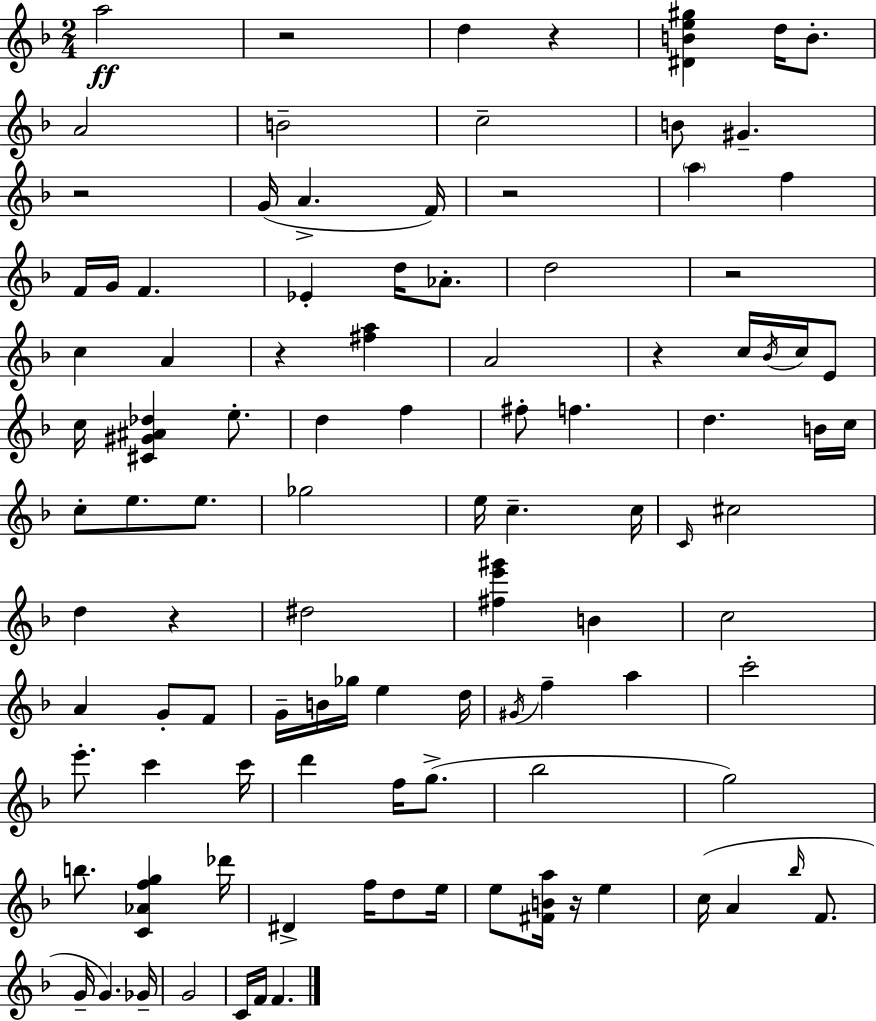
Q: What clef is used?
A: treble